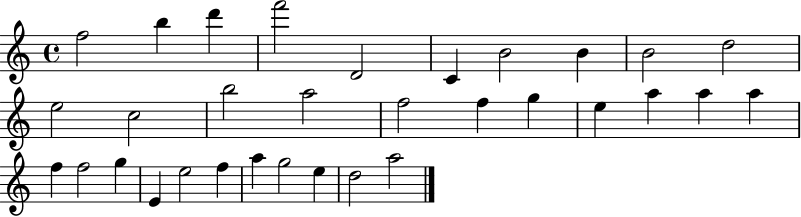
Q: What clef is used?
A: treble